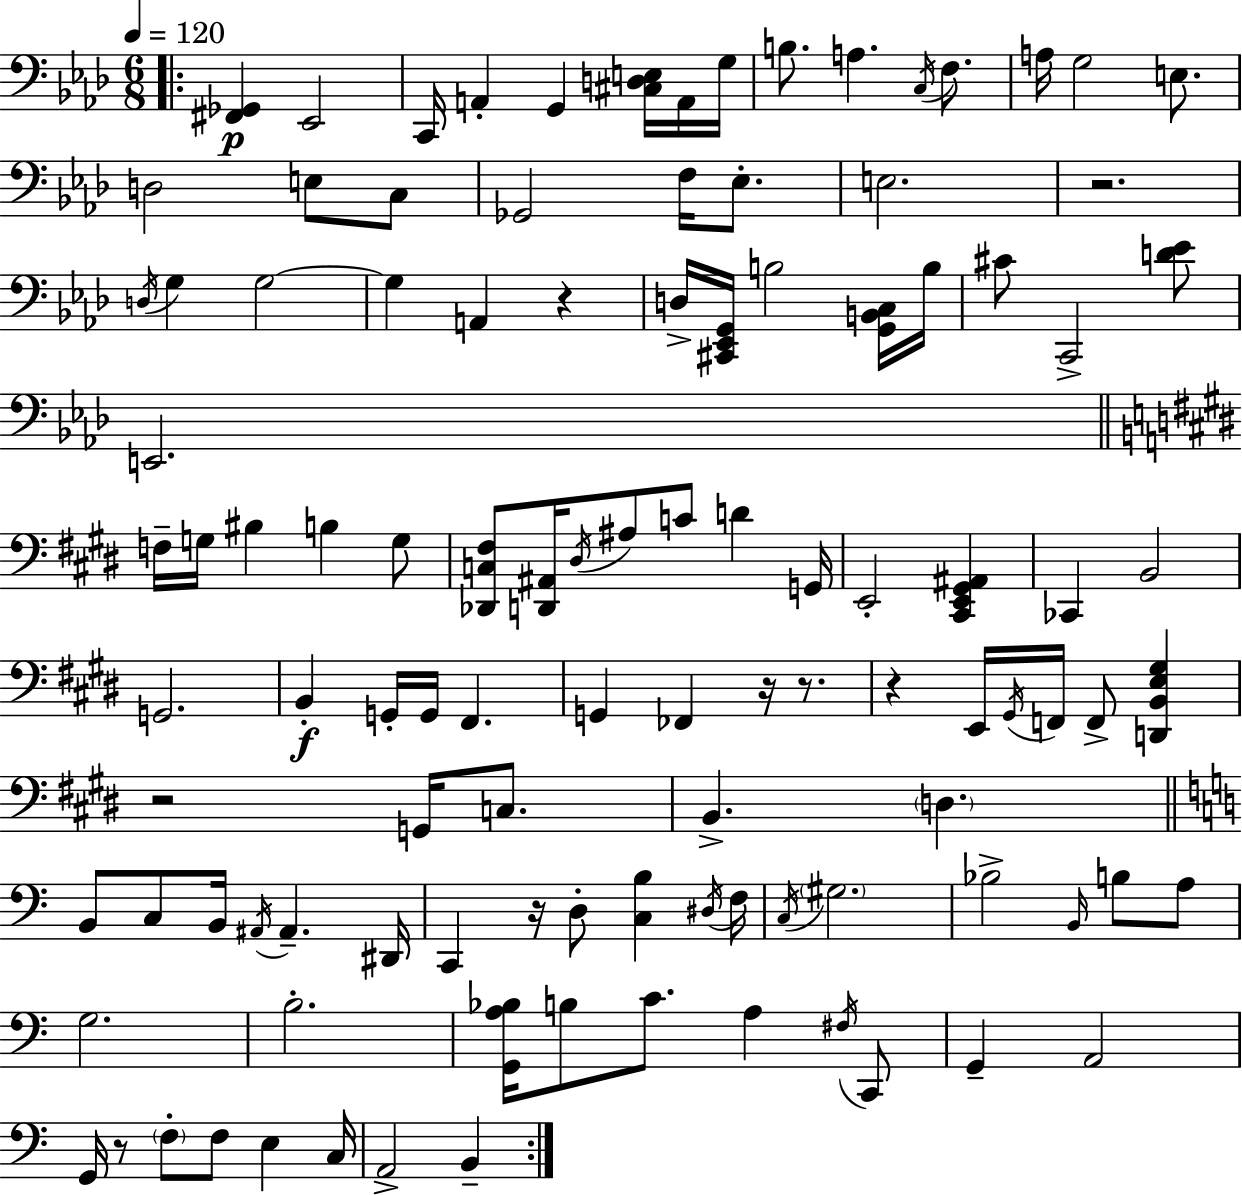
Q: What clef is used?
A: bass